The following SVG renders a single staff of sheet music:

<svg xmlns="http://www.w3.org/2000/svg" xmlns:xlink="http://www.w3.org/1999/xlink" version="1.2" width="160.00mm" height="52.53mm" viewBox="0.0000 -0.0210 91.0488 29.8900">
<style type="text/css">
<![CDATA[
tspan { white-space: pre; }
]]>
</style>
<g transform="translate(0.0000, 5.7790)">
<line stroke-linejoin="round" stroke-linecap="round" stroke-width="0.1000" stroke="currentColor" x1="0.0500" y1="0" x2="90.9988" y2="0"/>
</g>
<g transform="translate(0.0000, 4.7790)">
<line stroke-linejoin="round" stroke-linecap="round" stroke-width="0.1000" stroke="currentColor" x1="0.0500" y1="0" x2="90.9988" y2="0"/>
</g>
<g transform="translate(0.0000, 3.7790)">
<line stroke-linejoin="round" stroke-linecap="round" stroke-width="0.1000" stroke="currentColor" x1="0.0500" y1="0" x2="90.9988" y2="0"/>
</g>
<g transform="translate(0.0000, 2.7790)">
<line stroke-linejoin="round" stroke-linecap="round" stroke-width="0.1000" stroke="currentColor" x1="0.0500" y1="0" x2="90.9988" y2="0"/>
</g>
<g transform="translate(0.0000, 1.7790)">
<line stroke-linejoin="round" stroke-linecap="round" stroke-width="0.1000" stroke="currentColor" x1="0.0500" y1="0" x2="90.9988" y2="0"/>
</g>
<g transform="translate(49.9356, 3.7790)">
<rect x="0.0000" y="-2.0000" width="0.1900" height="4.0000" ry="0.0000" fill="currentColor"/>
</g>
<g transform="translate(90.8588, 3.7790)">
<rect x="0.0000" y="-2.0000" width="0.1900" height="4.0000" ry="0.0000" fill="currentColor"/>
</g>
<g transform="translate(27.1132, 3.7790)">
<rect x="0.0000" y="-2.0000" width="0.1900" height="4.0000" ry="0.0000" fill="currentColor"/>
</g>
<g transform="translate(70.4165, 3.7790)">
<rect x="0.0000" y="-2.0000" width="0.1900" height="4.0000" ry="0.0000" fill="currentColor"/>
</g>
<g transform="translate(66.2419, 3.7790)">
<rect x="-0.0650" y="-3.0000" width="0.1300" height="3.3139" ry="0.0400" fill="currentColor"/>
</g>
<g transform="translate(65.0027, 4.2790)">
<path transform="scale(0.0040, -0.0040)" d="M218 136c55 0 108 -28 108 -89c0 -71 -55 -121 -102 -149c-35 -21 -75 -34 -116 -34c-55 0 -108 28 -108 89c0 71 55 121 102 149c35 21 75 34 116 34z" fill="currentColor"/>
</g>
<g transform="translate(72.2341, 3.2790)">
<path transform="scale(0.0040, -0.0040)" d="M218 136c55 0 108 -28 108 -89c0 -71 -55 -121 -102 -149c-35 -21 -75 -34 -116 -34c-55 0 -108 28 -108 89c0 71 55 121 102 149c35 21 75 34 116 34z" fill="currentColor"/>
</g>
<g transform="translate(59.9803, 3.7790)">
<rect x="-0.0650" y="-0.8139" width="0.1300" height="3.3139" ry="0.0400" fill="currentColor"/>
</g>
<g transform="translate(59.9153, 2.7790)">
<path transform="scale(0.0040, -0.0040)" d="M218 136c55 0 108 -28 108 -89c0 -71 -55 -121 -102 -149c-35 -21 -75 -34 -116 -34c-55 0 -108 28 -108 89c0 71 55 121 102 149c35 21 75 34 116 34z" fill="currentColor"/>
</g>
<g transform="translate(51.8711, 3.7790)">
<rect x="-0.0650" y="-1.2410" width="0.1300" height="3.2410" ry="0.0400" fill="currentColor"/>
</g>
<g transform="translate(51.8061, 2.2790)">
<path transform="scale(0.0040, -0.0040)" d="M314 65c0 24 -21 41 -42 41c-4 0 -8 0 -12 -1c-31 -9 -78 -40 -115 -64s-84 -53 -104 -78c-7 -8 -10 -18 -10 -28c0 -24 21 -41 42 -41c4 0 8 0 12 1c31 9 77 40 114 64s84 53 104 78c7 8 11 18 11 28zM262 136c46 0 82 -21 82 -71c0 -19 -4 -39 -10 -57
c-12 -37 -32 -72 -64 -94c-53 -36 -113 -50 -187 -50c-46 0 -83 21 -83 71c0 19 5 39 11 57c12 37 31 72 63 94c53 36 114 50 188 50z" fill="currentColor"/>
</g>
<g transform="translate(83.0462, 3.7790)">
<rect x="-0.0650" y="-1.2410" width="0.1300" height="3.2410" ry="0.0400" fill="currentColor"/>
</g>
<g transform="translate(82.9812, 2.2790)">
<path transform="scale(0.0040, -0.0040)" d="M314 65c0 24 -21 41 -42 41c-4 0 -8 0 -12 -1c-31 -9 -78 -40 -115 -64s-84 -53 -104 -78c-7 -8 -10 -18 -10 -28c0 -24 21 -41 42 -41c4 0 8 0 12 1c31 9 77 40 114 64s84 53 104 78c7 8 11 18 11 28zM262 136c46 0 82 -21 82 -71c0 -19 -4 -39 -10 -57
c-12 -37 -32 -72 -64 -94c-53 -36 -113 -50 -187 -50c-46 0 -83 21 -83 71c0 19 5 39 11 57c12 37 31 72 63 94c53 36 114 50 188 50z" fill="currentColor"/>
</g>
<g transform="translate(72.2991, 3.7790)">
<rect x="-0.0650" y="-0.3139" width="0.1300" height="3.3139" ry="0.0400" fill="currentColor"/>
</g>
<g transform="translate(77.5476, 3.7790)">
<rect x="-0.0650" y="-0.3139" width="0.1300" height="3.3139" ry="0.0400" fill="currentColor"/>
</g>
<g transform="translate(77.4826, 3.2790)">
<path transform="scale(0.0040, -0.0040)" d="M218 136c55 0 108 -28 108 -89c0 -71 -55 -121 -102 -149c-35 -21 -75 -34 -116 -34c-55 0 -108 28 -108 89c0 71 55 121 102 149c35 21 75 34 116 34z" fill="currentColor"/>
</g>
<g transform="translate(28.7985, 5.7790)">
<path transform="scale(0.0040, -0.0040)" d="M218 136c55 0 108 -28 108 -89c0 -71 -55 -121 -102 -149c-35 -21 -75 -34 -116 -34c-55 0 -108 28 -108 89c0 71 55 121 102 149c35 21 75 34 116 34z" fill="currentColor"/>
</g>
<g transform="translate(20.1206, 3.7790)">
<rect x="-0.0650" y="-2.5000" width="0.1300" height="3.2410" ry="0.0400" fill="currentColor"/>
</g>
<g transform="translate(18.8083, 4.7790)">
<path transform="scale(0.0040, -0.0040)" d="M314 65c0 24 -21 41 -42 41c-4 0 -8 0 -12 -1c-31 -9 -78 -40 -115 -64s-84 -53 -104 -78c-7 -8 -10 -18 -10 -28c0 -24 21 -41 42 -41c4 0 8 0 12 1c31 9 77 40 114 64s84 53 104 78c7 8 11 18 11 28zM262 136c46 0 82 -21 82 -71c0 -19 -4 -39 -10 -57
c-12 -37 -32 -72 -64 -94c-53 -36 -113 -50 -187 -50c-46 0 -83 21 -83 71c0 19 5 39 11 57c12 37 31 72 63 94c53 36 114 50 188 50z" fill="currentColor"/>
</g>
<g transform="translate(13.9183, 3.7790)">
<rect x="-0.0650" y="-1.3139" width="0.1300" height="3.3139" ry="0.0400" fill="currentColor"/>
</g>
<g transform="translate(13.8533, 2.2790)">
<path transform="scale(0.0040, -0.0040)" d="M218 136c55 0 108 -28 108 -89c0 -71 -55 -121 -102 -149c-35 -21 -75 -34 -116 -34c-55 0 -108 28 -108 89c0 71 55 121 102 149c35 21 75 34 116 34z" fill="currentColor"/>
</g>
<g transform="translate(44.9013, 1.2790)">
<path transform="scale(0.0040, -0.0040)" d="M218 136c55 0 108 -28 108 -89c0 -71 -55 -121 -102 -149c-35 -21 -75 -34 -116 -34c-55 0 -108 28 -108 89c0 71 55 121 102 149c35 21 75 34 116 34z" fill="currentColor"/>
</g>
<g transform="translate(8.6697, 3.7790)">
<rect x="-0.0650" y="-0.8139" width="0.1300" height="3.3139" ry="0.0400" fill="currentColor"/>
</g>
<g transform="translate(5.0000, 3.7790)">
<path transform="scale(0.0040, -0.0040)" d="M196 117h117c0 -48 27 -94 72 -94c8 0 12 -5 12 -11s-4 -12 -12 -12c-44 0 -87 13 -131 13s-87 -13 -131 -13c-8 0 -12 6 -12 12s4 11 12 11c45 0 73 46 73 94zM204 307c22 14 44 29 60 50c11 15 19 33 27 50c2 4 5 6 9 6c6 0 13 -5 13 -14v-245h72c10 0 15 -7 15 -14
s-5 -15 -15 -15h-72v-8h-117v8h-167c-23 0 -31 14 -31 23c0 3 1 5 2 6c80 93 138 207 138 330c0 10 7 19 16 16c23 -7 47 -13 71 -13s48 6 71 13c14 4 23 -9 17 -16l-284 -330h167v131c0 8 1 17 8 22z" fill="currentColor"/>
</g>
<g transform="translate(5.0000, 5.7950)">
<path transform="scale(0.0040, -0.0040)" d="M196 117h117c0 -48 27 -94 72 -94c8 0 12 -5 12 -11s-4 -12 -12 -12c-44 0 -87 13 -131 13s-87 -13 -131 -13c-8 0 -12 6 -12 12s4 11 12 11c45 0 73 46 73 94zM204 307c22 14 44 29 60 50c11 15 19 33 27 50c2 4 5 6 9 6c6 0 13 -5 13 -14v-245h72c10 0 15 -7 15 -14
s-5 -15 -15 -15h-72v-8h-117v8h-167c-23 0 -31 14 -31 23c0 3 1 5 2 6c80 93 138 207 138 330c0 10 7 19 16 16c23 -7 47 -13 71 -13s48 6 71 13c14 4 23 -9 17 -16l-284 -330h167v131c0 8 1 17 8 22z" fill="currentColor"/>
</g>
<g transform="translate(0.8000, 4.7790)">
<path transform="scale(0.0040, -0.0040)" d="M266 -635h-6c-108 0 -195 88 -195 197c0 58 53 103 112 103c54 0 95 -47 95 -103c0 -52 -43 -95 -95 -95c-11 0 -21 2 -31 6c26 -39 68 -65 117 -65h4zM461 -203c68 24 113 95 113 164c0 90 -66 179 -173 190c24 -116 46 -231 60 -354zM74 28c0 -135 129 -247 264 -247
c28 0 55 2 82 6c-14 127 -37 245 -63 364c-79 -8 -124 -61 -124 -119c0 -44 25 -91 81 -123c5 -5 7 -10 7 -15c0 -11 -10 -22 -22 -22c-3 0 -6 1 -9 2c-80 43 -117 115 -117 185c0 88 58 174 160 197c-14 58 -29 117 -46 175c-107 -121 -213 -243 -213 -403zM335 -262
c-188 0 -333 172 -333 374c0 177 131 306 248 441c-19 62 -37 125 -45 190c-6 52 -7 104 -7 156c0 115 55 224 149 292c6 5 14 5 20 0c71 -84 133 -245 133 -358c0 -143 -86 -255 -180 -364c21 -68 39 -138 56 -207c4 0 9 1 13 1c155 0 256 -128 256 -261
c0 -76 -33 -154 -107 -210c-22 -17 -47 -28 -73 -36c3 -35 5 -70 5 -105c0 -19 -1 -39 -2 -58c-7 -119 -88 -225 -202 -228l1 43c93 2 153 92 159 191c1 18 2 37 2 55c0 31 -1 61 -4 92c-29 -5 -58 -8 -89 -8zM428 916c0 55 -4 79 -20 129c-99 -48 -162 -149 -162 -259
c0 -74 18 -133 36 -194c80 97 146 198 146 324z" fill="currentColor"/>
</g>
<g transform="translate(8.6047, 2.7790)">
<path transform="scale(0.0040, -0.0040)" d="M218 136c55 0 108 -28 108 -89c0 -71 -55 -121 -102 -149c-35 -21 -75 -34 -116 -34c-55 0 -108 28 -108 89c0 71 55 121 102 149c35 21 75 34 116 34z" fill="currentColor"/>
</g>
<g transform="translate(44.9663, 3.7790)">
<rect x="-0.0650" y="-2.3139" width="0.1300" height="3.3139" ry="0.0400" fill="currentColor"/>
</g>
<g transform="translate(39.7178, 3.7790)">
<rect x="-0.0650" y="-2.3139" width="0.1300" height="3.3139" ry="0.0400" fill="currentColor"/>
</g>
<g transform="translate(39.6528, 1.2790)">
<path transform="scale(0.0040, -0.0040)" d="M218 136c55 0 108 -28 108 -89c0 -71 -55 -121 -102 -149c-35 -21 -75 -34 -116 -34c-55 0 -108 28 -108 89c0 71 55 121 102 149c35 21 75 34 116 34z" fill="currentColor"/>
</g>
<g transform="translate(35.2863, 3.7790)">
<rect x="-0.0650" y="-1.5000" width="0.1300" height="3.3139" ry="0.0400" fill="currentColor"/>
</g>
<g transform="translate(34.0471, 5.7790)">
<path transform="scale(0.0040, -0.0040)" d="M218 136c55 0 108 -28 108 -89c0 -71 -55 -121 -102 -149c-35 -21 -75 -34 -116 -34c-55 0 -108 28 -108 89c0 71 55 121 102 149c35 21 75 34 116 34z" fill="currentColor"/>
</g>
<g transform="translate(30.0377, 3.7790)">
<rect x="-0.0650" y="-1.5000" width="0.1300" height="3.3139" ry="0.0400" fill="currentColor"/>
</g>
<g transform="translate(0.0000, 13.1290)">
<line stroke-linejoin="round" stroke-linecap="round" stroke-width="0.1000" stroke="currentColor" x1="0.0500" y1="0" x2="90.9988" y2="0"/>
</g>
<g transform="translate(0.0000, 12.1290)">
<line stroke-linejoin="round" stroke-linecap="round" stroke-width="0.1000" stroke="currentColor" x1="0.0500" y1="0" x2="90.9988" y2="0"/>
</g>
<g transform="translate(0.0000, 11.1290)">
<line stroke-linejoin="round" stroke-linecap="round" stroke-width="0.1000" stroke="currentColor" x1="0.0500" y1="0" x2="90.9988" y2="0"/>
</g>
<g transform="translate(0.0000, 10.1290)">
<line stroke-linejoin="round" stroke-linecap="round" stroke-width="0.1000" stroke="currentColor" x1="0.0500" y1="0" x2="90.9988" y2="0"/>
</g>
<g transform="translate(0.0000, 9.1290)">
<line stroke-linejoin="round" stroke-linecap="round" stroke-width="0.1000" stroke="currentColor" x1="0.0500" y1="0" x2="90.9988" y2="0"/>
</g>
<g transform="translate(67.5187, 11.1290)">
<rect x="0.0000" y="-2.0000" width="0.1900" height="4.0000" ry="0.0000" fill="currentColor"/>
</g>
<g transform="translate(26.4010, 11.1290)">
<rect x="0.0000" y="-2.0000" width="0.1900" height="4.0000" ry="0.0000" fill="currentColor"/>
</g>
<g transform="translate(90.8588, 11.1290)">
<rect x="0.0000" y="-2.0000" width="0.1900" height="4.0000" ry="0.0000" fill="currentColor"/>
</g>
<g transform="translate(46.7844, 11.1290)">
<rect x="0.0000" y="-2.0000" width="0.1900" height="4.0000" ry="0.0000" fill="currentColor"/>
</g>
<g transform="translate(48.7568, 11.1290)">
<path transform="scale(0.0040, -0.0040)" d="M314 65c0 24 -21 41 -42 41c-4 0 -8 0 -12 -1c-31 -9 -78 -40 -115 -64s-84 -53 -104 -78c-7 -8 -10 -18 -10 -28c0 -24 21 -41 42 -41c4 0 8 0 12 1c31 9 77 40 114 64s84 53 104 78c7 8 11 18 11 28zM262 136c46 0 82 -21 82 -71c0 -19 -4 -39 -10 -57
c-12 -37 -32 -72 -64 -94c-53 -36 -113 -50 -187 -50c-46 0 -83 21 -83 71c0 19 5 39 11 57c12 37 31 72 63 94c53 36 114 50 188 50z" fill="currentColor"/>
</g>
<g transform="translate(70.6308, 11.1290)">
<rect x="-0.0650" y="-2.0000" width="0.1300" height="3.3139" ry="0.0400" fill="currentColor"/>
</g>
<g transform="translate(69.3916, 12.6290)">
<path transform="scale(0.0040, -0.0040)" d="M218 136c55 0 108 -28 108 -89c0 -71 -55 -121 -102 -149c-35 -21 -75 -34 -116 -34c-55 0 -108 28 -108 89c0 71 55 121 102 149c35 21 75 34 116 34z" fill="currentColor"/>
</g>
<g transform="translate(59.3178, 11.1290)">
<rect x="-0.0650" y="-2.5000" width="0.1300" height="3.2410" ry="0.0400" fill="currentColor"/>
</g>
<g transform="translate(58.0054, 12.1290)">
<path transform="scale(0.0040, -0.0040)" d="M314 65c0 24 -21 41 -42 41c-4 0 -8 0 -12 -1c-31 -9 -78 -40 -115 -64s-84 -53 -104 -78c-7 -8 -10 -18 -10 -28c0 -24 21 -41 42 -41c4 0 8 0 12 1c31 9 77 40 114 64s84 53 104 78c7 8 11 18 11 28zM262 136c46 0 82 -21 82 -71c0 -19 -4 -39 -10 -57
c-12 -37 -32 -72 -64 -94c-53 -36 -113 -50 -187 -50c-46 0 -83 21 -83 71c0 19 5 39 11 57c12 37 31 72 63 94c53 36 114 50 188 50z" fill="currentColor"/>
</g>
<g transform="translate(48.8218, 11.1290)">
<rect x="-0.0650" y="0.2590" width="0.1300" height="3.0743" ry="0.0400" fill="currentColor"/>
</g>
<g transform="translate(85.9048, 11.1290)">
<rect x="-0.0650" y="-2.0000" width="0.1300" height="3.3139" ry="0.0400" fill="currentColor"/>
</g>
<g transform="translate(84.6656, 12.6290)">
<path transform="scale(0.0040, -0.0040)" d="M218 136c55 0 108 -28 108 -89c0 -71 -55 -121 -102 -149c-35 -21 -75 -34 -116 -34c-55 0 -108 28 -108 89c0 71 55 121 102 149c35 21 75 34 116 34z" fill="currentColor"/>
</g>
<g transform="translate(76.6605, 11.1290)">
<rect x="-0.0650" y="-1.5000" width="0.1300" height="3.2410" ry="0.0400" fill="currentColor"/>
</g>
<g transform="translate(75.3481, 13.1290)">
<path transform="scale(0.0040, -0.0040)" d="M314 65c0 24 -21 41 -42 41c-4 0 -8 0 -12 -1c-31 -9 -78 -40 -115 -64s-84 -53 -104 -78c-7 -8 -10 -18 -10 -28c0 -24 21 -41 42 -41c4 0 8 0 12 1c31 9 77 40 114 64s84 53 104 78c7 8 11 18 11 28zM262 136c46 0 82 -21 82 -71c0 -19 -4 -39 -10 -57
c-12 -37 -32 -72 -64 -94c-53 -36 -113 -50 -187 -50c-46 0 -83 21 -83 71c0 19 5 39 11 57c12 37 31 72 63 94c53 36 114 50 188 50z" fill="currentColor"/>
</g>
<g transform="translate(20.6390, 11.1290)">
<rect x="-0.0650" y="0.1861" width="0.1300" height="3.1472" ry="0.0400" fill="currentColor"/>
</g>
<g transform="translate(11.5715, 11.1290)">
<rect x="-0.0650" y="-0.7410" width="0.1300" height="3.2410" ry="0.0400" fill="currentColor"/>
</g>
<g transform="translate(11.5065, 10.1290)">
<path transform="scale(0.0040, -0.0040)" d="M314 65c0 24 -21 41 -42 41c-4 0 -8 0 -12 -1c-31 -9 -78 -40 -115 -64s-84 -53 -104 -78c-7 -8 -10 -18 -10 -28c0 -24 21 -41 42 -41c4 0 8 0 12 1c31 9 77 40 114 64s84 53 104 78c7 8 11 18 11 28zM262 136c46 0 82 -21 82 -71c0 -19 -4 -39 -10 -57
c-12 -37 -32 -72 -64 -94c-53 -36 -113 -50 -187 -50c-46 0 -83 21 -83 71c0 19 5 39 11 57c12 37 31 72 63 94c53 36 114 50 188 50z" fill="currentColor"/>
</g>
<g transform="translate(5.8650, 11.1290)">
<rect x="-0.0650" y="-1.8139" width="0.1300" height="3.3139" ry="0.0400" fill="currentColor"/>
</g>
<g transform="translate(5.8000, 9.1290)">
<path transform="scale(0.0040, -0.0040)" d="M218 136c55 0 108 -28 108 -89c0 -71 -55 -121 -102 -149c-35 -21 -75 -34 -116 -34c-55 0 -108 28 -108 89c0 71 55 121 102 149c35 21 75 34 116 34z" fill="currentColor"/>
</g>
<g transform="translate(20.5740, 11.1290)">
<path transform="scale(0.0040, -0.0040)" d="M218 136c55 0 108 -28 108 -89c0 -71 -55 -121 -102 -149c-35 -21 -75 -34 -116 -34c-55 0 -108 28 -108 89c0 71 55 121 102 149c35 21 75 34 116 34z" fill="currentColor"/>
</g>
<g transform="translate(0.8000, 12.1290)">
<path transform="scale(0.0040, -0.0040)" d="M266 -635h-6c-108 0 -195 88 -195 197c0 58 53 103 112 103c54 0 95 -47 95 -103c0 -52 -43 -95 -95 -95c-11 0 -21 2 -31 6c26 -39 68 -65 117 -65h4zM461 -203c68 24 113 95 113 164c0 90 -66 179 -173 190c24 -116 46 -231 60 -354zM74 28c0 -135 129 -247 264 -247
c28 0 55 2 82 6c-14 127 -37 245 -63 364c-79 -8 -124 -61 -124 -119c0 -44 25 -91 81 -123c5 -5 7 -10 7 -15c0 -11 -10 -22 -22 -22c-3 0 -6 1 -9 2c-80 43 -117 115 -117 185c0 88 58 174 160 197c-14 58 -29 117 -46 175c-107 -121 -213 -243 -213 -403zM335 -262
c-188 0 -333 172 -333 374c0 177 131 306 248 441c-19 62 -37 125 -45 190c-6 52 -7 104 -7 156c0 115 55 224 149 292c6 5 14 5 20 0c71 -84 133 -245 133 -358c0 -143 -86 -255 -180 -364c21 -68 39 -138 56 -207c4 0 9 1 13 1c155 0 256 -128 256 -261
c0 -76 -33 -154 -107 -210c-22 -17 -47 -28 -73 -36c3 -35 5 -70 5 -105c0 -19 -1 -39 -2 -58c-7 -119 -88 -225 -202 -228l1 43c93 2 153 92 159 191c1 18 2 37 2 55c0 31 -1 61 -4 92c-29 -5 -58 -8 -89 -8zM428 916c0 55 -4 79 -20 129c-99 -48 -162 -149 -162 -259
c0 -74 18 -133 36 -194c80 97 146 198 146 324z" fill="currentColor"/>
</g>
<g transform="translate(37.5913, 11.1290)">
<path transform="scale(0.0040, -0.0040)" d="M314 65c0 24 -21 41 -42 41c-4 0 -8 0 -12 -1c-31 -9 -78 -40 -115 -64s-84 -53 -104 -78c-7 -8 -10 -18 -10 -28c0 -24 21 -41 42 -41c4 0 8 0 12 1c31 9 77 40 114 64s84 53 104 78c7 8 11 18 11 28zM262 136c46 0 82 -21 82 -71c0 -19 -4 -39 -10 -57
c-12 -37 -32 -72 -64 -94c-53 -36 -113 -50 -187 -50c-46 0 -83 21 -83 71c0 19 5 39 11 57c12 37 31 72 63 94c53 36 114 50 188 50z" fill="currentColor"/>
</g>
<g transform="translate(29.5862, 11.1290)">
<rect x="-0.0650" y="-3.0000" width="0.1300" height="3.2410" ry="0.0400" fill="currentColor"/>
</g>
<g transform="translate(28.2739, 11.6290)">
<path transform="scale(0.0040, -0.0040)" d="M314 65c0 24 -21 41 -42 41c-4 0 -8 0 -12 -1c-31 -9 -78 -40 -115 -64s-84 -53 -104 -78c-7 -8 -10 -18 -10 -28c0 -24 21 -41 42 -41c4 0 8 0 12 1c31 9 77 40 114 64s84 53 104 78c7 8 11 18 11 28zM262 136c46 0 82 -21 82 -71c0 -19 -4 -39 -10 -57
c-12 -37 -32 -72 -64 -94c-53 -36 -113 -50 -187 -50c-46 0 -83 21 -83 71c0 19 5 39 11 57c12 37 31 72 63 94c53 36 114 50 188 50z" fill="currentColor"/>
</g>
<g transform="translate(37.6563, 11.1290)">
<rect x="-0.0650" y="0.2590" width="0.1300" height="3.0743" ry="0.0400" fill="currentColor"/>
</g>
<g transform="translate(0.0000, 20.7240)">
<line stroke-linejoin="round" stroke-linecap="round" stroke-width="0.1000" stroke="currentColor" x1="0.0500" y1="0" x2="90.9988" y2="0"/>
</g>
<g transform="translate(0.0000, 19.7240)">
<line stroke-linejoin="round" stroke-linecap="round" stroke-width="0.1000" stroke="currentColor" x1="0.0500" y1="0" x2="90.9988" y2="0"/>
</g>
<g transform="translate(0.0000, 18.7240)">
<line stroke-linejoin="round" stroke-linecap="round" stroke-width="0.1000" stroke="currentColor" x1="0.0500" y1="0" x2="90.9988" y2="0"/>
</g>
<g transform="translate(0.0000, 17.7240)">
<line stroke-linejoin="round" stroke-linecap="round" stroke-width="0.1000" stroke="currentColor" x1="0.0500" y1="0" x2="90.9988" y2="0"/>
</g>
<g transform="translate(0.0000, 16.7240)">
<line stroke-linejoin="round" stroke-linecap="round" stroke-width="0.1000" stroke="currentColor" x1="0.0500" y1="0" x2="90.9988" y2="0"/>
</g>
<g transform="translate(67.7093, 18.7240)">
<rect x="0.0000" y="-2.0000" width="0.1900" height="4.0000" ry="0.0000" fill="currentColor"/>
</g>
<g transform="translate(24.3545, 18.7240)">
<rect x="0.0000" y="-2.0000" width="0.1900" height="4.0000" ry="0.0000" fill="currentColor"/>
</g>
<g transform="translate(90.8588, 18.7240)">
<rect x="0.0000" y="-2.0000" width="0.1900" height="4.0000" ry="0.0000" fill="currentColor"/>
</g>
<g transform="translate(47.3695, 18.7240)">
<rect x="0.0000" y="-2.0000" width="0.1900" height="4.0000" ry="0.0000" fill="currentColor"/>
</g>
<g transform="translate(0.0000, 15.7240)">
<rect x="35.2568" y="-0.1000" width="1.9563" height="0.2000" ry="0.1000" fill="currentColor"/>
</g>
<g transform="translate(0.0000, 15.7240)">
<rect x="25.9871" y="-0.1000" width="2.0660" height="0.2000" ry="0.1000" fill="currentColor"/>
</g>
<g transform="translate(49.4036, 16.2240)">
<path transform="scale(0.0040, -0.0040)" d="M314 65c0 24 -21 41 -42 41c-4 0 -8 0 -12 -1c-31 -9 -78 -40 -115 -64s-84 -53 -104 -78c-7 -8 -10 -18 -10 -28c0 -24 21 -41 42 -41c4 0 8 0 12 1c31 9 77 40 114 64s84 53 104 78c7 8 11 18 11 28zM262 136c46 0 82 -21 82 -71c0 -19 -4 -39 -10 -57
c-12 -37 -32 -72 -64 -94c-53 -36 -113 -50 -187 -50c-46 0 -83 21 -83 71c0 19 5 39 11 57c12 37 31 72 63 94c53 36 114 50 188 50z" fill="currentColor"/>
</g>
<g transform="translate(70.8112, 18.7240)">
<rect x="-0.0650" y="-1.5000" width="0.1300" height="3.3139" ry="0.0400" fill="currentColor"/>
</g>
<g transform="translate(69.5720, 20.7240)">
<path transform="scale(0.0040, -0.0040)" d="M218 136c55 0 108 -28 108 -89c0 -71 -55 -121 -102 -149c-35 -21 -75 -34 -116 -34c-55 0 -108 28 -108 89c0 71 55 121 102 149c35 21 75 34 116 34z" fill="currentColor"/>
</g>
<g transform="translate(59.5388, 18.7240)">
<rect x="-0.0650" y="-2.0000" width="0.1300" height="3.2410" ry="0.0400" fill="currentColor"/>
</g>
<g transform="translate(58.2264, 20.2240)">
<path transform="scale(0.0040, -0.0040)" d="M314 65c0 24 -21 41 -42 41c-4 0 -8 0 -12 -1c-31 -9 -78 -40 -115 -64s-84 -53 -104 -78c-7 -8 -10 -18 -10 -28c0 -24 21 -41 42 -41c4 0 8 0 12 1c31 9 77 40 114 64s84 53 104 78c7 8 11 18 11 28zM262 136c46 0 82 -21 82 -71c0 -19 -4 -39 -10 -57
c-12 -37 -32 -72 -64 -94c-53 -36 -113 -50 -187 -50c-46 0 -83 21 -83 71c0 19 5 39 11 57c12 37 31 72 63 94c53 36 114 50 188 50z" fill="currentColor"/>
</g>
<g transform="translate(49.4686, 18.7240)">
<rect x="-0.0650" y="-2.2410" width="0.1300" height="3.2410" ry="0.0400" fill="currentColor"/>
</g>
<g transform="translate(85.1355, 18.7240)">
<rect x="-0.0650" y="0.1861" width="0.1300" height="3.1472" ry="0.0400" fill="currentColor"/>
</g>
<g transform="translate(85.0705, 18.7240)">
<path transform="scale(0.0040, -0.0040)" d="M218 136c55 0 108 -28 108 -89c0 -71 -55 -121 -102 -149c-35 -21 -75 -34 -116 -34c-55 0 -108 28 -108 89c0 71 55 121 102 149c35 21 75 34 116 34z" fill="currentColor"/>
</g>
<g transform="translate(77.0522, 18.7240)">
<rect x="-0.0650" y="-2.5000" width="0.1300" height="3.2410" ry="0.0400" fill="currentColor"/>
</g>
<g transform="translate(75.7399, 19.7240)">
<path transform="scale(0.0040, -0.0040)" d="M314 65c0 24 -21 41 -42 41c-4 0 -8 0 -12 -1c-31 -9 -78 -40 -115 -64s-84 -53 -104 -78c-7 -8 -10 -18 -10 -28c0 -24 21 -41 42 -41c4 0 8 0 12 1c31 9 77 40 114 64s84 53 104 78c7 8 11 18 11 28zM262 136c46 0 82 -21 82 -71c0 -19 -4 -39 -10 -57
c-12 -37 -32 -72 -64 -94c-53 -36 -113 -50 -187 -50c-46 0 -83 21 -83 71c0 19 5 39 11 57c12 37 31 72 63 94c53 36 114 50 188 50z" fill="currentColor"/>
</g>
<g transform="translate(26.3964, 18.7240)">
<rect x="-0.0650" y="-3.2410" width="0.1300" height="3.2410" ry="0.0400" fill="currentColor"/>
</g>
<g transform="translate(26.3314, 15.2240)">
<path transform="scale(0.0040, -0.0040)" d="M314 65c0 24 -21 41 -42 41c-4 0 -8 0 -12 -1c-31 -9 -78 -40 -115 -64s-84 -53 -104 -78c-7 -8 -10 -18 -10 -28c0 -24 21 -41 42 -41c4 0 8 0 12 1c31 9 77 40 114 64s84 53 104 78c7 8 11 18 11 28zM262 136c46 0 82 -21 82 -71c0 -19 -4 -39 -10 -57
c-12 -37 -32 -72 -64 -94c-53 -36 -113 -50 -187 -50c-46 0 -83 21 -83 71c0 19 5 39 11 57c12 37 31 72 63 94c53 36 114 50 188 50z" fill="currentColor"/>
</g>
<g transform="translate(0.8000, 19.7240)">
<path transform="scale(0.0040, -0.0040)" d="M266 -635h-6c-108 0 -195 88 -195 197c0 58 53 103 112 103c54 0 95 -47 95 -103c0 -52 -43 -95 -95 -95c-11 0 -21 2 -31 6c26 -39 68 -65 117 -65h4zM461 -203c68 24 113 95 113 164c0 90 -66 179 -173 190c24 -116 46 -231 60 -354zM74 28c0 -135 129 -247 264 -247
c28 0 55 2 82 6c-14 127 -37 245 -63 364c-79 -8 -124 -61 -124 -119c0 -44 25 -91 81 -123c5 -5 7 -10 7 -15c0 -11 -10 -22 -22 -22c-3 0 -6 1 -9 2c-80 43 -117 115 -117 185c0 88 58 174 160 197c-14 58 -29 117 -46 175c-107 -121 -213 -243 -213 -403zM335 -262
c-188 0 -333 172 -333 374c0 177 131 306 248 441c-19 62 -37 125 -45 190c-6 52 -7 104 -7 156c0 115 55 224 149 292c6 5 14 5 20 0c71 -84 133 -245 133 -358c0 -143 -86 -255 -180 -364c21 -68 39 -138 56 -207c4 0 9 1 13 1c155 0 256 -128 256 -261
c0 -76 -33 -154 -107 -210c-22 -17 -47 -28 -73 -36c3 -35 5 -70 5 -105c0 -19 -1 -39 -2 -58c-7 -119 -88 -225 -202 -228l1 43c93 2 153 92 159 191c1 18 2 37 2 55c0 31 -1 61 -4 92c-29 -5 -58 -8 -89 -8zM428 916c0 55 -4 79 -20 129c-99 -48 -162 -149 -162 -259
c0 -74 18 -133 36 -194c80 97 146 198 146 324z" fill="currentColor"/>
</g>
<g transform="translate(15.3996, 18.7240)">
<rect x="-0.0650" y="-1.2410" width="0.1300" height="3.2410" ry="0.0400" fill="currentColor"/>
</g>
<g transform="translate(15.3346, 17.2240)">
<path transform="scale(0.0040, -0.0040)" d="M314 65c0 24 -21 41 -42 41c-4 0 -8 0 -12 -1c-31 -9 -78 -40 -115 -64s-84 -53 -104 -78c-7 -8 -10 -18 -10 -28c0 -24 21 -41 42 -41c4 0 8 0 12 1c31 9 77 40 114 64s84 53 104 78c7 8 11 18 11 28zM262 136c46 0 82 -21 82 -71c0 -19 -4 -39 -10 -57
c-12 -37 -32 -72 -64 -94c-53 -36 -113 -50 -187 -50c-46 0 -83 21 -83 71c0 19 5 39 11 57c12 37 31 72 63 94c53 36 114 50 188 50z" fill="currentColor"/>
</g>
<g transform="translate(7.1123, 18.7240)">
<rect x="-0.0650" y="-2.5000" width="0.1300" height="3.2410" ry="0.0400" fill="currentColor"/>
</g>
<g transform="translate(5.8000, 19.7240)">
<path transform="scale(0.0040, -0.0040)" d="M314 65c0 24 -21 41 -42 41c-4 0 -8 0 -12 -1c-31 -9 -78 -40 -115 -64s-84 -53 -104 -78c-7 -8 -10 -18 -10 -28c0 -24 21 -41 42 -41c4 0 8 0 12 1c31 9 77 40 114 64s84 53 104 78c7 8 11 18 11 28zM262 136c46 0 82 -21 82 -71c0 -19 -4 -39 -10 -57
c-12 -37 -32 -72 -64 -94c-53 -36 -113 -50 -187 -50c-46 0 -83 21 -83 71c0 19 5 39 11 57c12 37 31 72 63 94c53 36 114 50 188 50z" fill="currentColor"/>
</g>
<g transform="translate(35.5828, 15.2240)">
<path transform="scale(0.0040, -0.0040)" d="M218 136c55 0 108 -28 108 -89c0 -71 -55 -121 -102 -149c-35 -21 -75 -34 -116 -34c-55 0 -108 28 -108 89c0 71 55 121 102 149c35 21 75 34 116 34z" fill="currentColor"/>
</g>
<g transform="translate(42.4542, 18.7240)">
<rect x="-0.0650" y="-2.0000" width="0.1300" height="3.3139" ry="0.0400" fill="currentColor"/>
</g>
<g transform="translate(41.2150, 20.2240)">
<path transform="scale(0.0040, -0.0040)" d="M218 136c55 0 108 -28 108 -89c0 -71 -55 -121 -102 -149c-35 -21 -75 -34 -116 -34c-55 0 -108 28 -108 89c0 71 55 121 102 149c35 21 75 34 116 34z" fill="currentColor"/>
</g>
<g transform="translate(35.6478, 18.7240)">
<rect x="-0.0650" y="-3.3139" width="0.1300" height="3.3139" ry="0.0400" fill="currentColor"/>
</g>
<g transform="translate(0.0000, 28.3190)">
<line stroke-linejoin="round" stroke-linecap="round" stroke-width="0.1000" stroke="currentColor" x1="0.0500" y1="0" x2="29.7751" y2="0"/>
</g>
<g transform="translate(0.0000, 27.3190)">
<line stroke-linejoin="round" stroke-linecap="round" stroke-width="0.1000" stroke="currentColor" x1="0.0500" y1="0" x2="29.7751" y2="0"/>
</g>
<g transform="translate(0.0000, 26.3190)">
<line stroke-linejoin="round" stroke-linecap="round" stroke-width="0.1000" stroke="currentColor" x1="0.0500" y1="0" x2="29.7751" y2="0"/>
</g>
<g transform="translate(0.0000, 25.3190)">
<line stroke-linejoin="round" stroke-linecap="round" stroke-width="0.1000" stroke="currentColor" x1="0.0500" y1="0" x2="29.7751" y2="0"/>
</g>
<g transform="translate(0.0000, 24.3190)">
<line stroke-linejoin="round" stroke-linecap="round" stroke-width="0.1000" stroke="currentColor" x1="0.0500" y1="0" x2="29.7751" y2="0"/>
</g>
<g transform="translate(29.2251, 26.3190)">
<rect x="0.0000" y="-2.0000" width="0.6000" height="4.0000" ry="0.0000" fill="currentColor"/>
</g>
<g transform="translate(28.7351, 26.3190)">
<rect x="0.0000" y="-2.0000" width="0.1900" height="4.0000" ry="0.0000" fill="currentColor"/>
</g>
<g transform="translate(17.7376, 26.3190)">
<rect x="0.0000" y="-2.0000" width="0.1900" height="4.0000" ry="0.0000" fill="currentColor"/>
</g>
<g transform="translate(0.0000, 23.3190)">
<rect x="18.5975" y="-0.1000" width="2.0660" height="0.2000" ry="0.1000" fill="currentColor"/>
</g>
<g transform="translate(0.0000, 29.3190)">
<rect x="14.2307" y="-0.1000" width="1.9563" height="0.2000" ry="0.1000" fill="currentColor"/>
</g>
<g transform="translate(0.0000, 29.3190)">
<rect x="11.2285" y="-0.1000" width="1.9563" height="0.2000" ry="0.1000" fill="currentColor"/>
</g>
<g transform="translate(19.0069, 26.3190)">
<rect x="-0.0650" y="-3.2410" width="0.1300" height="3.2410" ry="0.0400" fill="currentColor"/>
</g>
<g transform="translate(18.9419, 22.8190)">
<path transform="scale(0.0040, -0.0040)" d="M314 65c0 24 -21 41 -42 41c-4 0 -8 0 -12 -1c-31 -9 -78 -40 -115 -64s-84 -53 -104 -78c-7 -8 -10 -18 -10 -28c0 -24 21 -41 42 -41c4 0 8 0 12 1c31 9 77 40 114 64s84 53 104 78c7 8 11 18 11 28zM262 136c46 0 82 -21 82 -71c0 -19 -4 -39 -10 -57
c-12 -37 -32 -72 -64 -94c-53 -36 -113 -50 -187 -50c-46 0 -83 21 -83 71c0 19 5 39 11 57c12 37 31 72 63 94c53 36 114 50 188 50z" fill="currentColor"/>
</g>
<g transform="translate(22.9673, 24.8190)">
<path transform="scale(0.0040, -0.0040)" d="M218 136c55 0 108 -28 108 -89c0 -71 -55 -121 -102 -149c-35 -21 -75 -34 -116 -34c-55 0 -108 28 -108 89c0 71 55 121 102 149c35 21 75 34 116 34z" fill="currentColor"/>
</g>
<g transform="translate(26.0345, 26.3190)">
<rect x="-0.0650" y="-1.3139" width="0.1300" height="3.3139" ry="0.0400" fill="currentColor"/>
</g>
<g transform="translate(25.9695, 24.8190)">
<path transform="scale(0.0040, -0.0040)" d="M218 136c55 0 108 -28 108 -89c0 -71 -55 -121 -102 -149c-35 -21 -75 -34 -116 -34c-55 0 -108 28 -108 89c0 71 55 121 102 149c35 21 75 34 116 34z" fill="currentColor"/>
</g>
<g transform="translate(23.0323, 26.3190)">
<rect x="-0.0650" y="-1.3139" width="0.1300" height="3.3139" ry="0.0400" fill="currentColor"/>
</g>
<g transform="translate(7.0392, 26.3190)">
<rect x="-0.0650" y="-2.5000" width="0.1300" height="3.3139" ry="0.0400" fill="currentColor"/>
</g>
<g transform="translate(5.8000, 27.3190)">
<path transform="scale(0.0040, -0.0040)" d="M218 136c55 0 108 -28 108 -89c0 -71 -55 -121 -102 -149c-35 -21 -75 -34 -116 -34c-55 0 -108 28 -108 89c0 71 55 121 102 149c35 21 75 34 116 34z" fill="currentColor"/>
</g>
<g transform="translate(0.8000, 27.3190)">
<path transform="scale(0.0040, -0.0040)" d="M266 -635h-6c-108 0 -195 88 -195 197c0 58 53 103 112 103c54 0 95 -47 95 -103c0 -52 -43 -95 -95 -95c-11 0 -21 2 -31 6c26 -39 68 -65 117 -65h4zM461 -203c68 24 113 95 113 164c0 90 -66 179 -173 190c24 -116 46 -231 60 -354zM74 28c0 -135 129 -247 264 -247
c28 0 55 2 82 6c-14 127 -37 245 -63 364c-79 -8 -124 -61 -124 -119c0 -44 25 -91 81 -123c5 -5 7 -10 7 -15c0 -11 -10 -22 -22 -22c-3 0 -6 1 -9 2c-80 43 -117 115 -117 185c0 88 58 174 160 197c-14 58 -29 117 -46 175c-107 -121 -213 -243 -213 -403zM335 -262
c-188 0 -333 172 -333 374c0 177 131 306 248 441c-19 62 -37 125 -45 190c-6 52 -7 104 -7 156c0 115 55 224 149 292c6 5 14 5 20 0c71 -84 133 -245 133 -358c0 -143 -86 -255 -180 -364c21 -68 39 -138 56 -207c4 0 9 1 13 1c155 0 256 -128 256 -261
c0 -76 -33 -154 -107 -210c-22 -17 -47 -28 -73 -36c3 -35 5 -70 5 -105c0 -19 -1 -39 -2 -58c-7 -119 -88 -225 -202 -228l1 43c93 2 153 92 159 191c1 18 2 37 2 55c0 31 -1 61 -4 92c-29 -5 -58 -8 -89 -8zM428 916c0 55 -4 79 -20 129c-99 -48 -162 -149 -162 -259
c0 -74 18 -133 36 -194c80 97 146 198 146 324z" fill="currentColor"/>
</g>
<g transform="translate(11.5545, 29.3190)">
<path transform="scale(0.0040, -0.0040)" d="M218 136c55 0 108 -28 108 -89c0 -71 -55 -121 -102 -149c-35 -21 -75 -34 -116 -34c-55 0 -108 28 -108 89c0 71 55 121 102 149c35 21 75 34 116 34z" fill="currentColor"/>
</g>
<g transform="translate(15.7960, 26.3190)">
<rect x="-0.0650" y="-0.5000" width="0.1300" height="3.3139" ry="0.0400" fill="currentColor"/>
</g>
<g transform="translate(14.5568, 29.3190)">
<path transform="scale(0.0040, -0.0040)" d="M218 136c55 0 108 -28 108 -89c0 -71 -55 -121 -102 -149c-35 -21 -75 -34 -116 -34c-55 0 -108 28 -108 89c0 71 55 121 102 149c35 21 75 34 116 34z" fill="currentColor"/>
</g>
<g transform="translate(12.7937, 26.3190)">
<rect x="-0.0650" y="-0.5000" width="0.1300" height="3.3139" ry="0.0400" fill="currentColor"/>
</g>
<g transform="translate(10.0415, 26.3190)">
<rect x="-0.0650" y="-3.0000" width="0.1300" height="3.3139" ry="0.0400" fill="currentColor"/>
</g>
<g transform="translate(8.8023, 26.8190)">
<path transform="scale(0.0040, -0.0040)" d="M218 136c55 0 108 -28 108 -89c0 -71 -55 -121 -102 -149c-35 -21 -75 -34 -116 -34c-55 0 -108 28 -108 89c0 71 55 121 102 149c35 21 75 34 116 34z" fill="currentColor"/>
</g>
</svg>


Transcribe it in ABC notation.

X:1
T:
M:4/4
L:1/8
K:C
d2 e2 G4 | E2 E2 g2 g2 | e4 d2 A2 | c2 c2 e4 |
f2 d4 B2 | A4 B4 | B4 G4 | F2 E4 F2 |
G4 e4 | b4 b2 F2 | g4 F4 | E2 G4 B2 |
G2 A2 C2 C2 | b4 e2 e2 |]